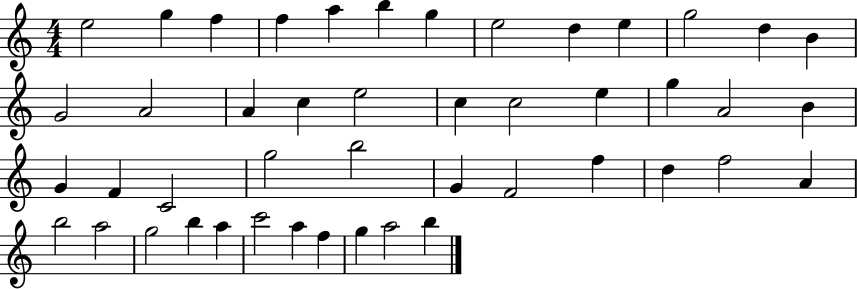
{
  \clef treble
  \numericTimeSignature
  \time 4/4
  \key c \major
  e''2 g''4 f''4 | f''4 a''4 b''4 g''4 | e''2 d''4 e''4 | g''2 d''4 b'4 | \break g'2 a'2 | a'4 c''4 e''2 | c''4 c''2 e''4 | g''4 a'2 b'4 | \break g'4 f'4 c'2 | g''2 b''2 | g'4 f'2 f''4 | d''4 f''2 a'4 | \break b''2 a''2 | g''2 b''4 a''4 | c'''2 a''4 f''4 | g''4 a''2 b''4 | \break \bar "|."
}